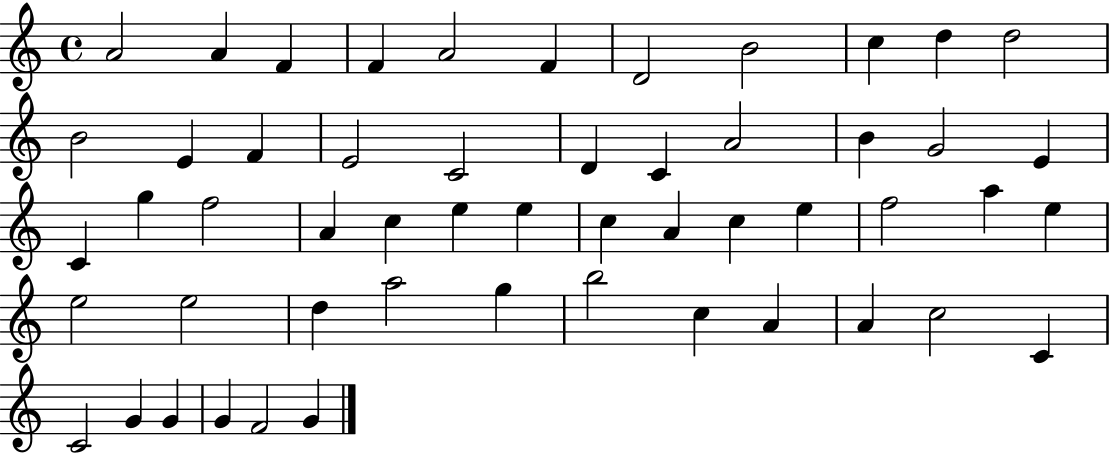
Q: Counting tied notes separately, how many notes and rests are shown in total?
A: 53